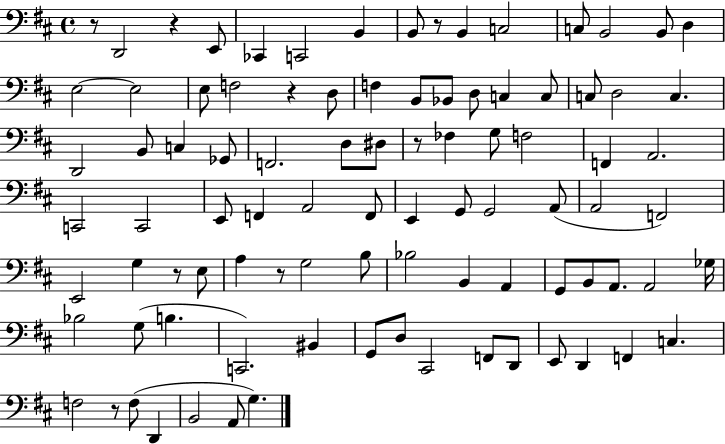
{
  \clef bass
  \time 4/4
  \defaultTimeSignature
  \key d \major
  r8 d,2 r4 e,8 | ces,4 c,2 b,4 | b,8 r8 b,4 c2 | c8 b,2 b,8 d4 | \break e2~ e2 | e8 f2 r4 d8 | f4 b,8 bes,8 d8 c4 c8 | c8 d2 c4. | \break d,2 b,8 c4 ges,8 | f,2. d8 dis8 | r8 fes4 g8 f2 | f,4 a,2. | \break c,2 c,2 | e,8 f,4 a,2 f,8 | e,4 g,8 g,2 a,8( | a,2 f,2) | \break e,2 g4 r8 e8 | a4 r8 g2 b8 | bes2 b,4 a,4 | g,8 b,8 a,8. a,2 ges16 | \break bes2 g8( b4. | c,2.) bis,4 | g,8 d8 cis,2 f,8 d,8 | e,8 d,4 f,4 c4. | \break f2 r8 f8( d,4 | b,2 a,8 g4.) | \bar "|."
}